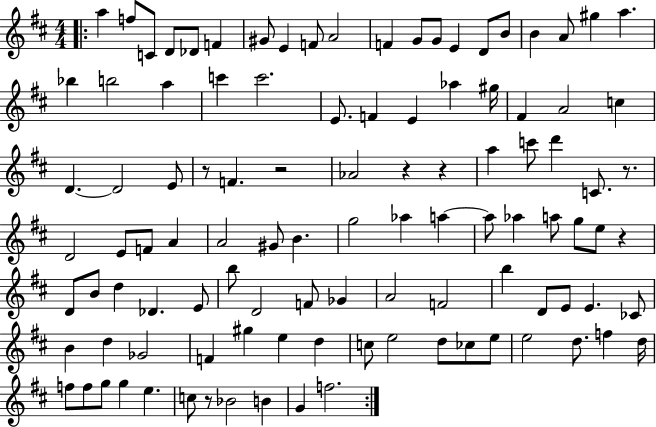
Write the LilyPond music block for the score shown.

{
  \clef treble
  \numericTimeSignature
  \time 4/4
  \key d \major
  \repeat volta 2 { \bar ".|:" a''4 f''8 c'8 d'8 des'8 f'4 | gis'8 e'4 f'8 a'2 | f'4 g'8 g'8 e'4 d'8 b'8 | b'4 a'8 gis''4 a''4. | \break bes''4 b''2 a''4 | c'''4 c'''2. | e'8. f'4 e'4 aes''4 gis''16 | fis'4 a'2 c''4 | \break d'4.~ d'2 e'8 | r8 f'4. r2 | aes'2 r4 r4 | a''4 c'''8 d'''4 c'8. r8. | \break d'2 e'8 f'8 a'4 | a'2 gis'8 b'4. | g''2 aes''4 a''4~ | a''8 aes''4 a''8 g''8 e''8 r4 | \break d'8 b'8 d''4 des'4. e'8 | b''8 d'2 f'8 ges'4 | a'2 f'2 | b''4 d'8 e'8 e'4. ces'8 | \break b'4 d''4 ges'2 | f'4 gis''4 e''4 d''4 | c''8 e''2 d''8 ces''8 e''8 | e''2 d''8. f''4 d''16 | \break f''8 f''8 g''8 g''4 e''4. | c''8 r8 bes'2 b'4 | g'4 f''2. | }
}